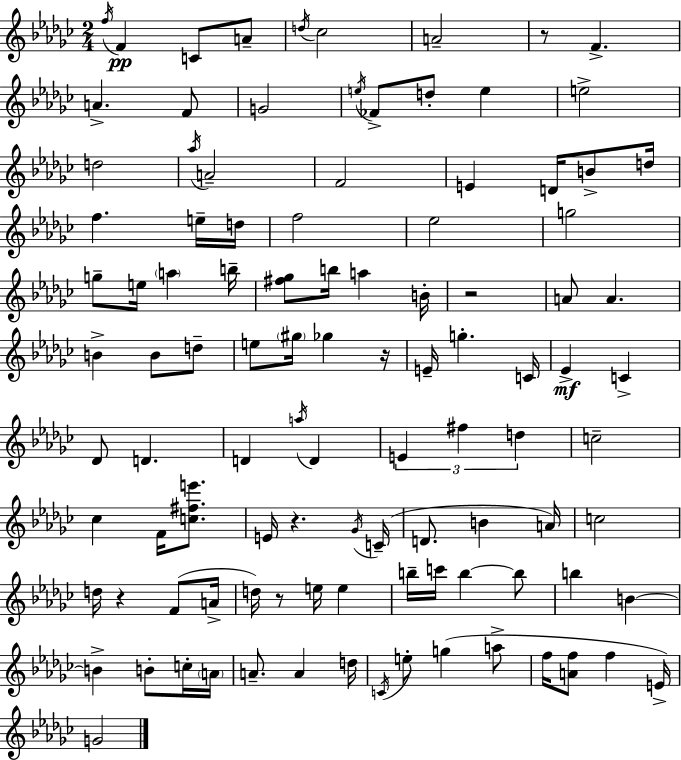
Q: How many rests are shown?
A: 6